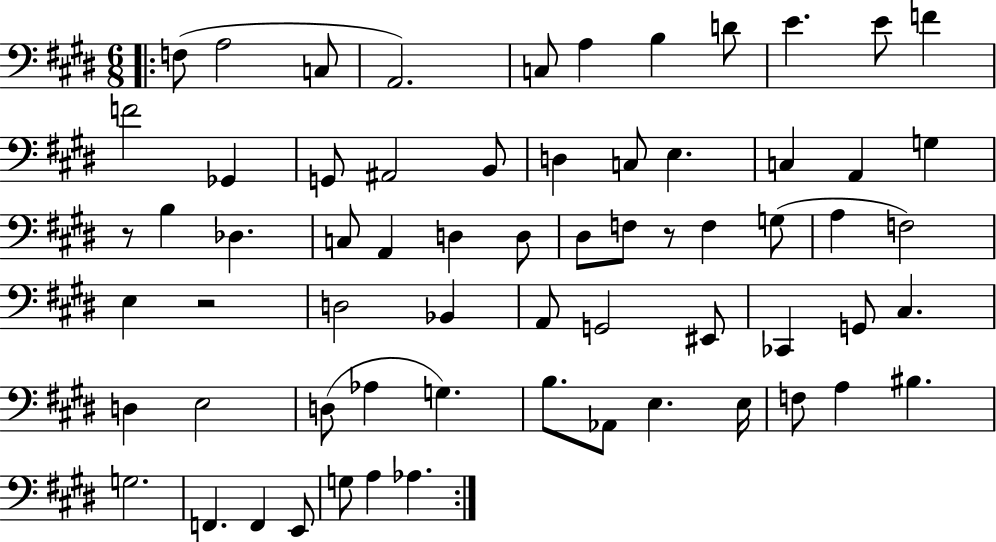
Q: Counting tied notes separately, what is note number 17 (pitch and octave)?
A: D3